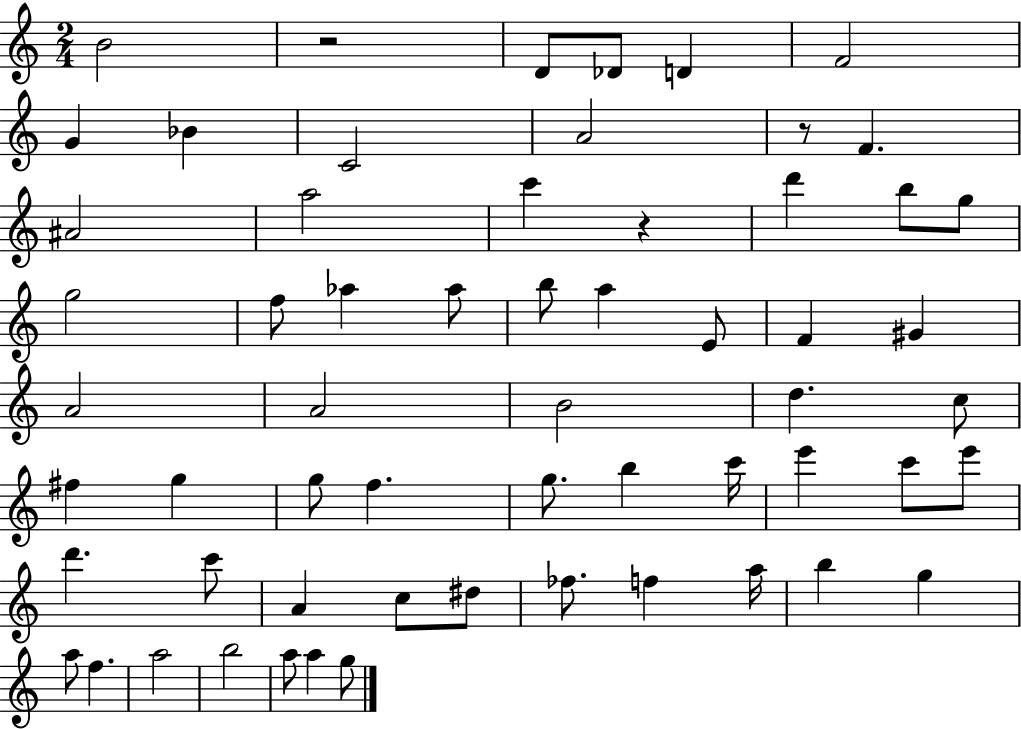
B4/h R/h D4/e Db4/e D4/q F4/h G4/q Bb4/q C4/h A4/h R/e F4/q. A#4/h A5/h C6/q R/q D6/q B5/e G5/e G5/h F5/e Ab5/q Ab5/e B5/e A5/q E4/e F4/q G#4/q A4/h A4/h B4/h D5/q. C5/e F#5/q G5/q G5/e F5/q. G5/e. B5/q C6/s E6/q C6/e E6/e D6/q. C6/e A4/q C5/e D#5/e Fb5/e. F5/q A5/s B5/q G5/q A5/e F5/q. A5/h B5/h A5/e A5/q G5/e